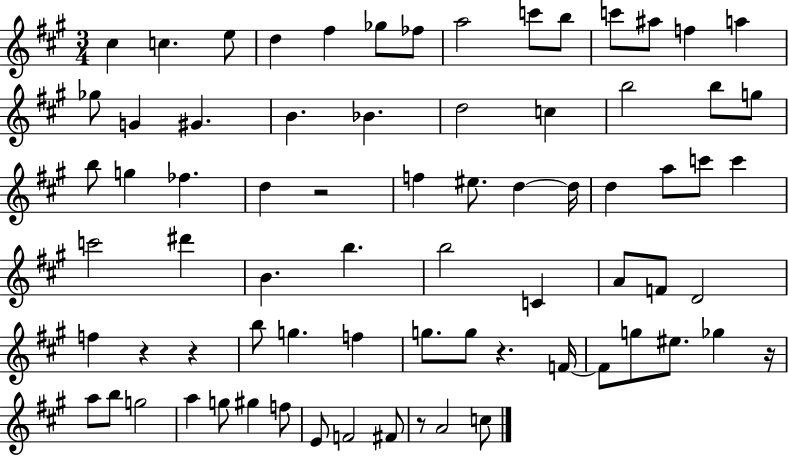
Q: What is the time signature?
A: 3/4